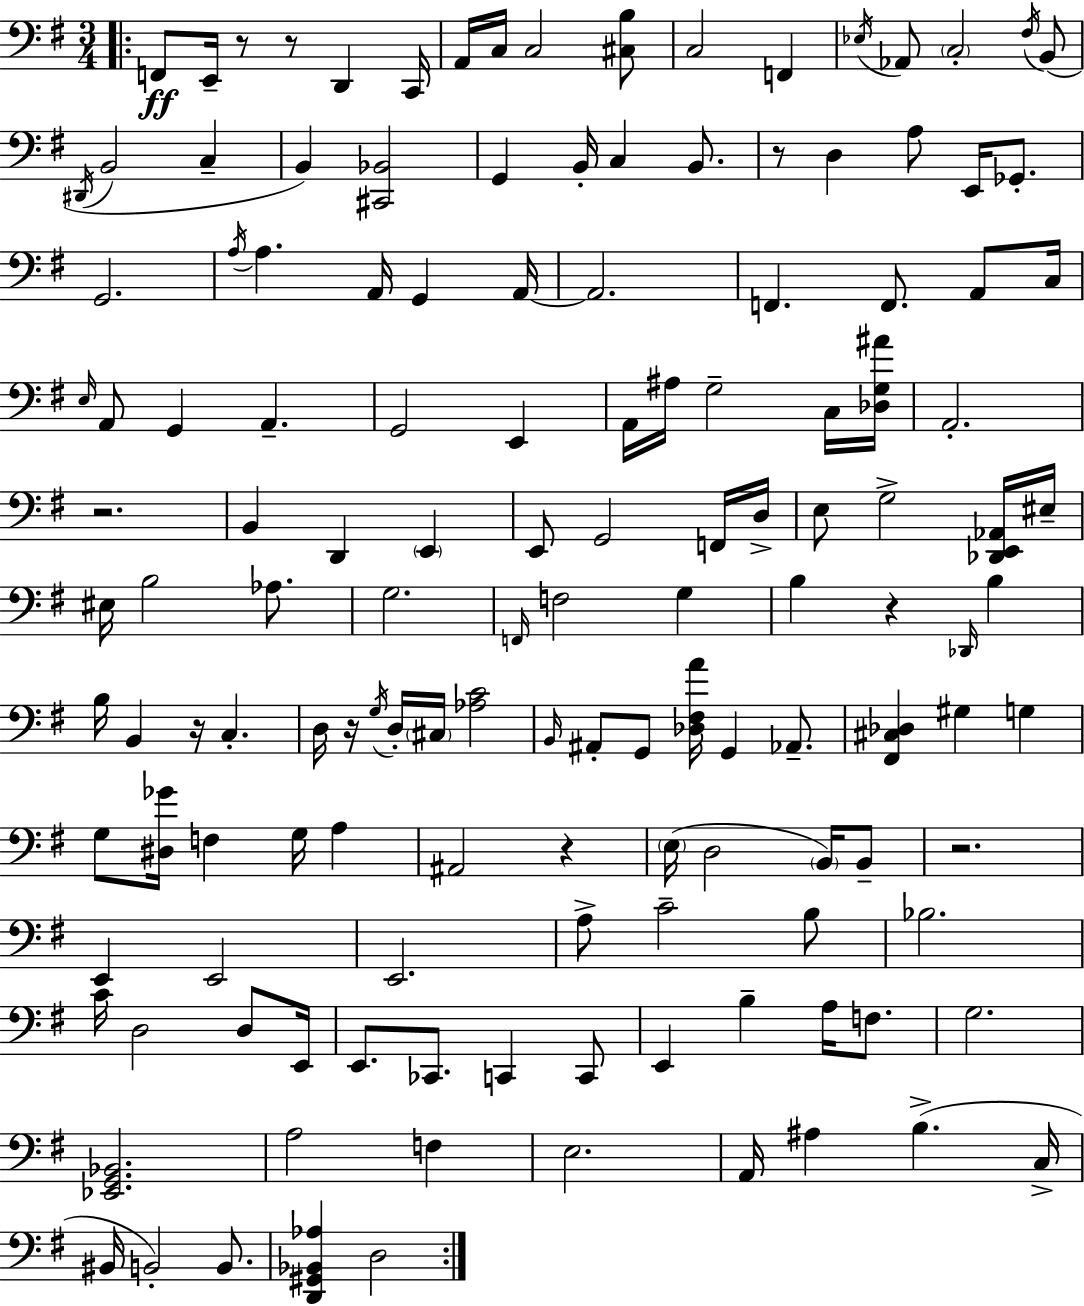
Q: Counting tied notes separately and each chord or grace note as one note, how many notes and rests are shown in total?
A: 141